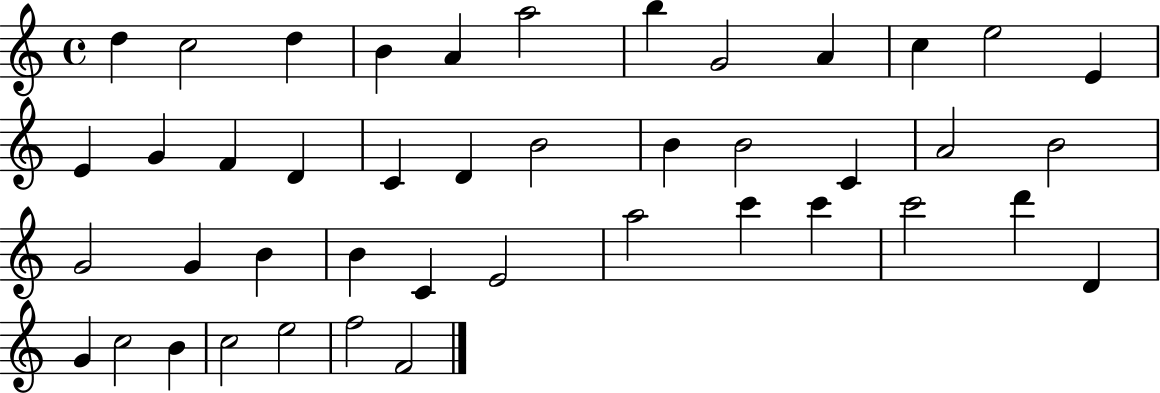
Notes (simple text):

D5/q C5/h D5/q B4/q A4/q A5/h B5/q G4/h A4/q C5/q E5/h E4/q E4/q G4/q F4/q D4/q C4/q D4/q B4/h B4/q B4/h C4/q A4/h B4/h G4/h G4/q B4/q B4/q C4/q E4/h A5/h C6/q C6/q C6/h D6/q D4/q G4/q C5/h B4/q C5/h E5/h F5/h F4/h